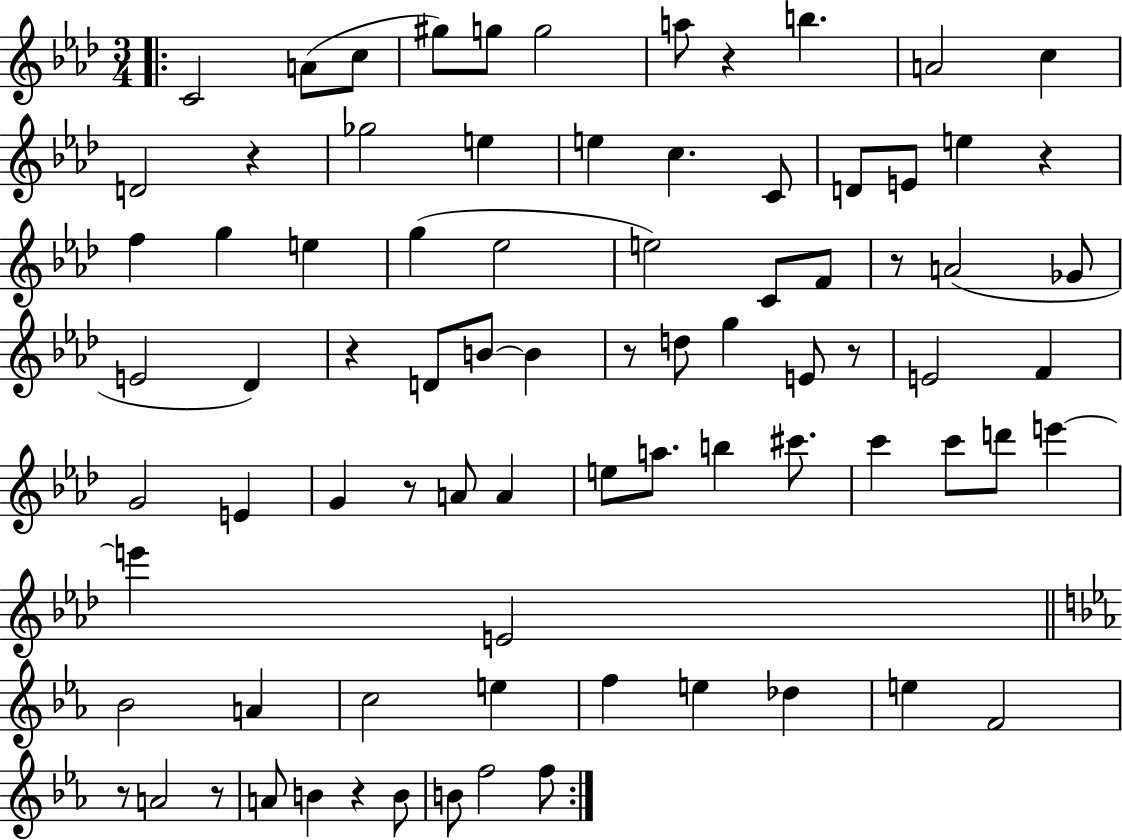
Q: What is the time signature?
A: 3/4